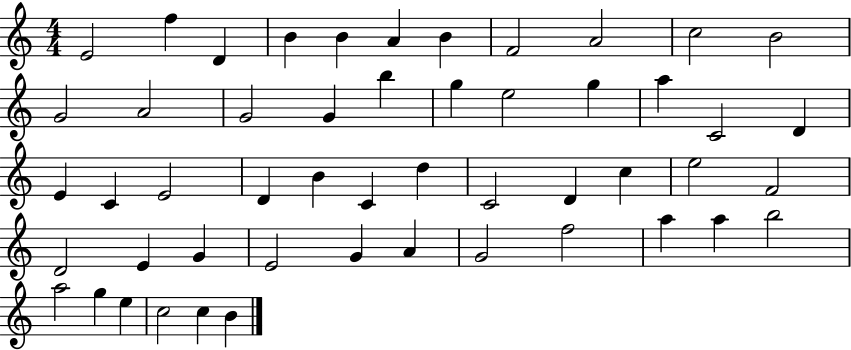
{
  \clef treble
  \numericTimeSignature
  \time 4/4
  \key c \major
  e'2 f''4 d'4 | b'4 b'4 a'4 b'4 | f'2 a'2 | c''2 b'2 | \break g'2 a'2 | g'2 g'4 b''4 | g''4 e''2 g''4 | a''4 c'2 d'4 | \break e'4 c'4 e'2 | d'4 b'4 c'4 d''4 | c'2 d'4 c''4 | e''2 f'2 | \break d'2 e'4 g'4 | e'2 g'4 a'4 | g'2 f''2 | a''4 a''4 b''2 | \break a''2 g''4 e''4 | c''2 c''4 b'4 | \bar "|."
}